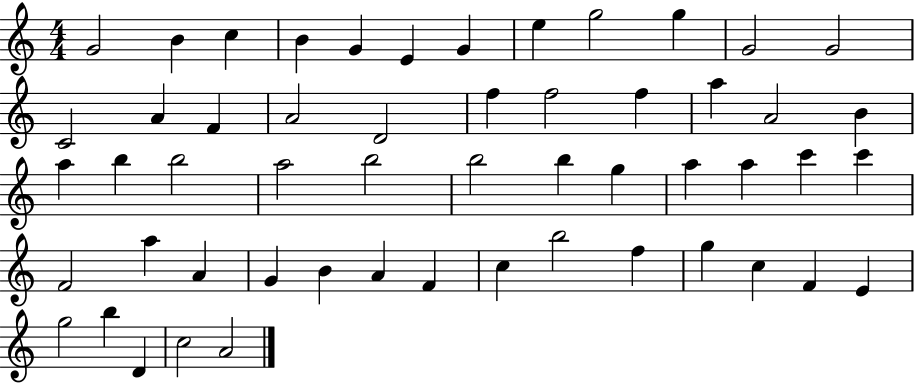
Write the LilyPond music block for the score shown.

{
  \clef treble
  \numericTimeSignature
  \time 4/4
  \key c \major
  g'2 b'4 c''4 | b'4 g'4 e'4 g'4 | e''4 g''2 g''4 | g'2 g'2 | \break c'2 a'4 f'4 | a'2 d'2 | f''4 f''2 f''4 | a''4 a'2 b'4 | \break a''4 b''4 b''2 | a''2 b''2 | b''2 b''4 g''4 | a''4 a''4 c'''4 c'''4 | \break f'2 a''4 a'4 | g'4 b'4 a'4 f'4 | c''4 b''2 f''4 | g''4 c''4 f'4 e'4 | \break g''2 b''4 d'4 | c''2 a'2 | \bar "|."
}